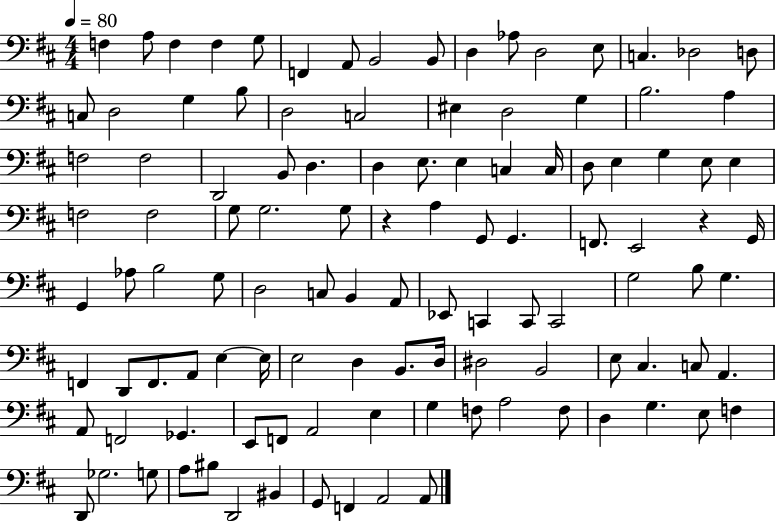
{
  \clef bass
  \numericTimeSignature
  \time 4/4
  \key d \major
  \tempo 4 = 80
  f4 a8 f4 f4 g8 | f,4 a,8 b,2 b,8 | d4 aes8 d2 e8 | c4. des2 d8 | \break c8 d2 g4 b8 | d2 c2 | eis4 d2 g4 | b2. a4 | \break f2 f2 | d,2 b,8 d4. | d4 e8. e4 c4 c16 | d8 e4 g4 e8 e4 | \break f2 f2 | g8 g2. g8 | r4 a4 g,8 g,4. | f,8. e,2 r4 g,16 | \break g,4 aes8 b2 g8 | d2 c8 b,4 a,8 | ees,8 c,4 c,8 c,2 | g2 b8 g4. | \break f,4 d,8 f,8. a,8 e4~ e16 | e2 d4 b,8. d16 | dis2 b,2 | e8 cis4. c8 a,4. | \break a,8 f,2 ges,4. | e,8 f,8 a,2 e4 | g4 f8 a2 f8 | d4 g4. e8 f4 | \break d,8 ges2. g8 | a8 bis8 d,2 bis,4 | g,8 f,4 a,2 a,8 | \bar "|."
}